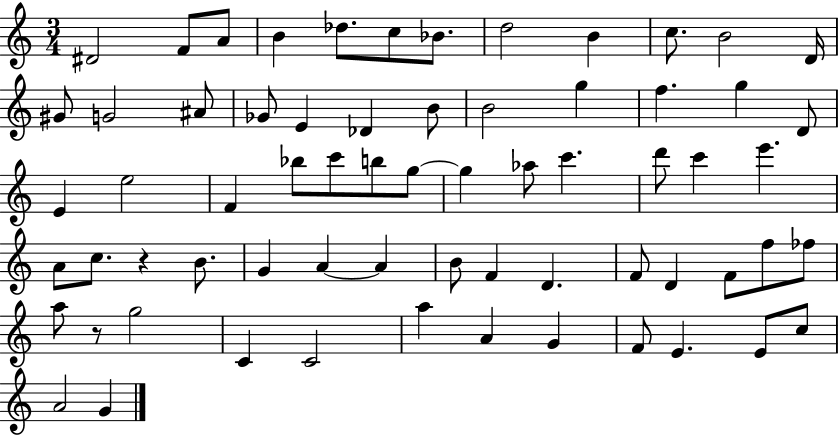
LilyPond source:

{
  \clef treble
  \numericTimeSignature
  \time 3/4
  \key c \major
  dis'2 f'8 a'8 | b'4 des''8. c''8 bes'8. | d''2 b'4 | c''8. b'2 d'16 | \break gis'8 g'2 ais'8 | ges'8 e'4 des'4 b'8 | b'2 g''4 | f''4. g''4 d'8 | \break e'4 e''2 | f'4 bes''8 c'''8 b''8 g''8~ | g''4 aes''8 c'''4. | d'''8 c'''4 e'''4. | \break a'8 c''8. r4 b'8. | g'4 a'4~ a'4 | b'8 f'4 d'4. | f'8 d'4 f'8 f''8 fes''8 | \break a''8 r8 g''2 | c'4 c'2 | a''4 a'4 g'4 | f'8 e'4. e'8 c''8 | \break a'2 g'4 | \bar "|."
}